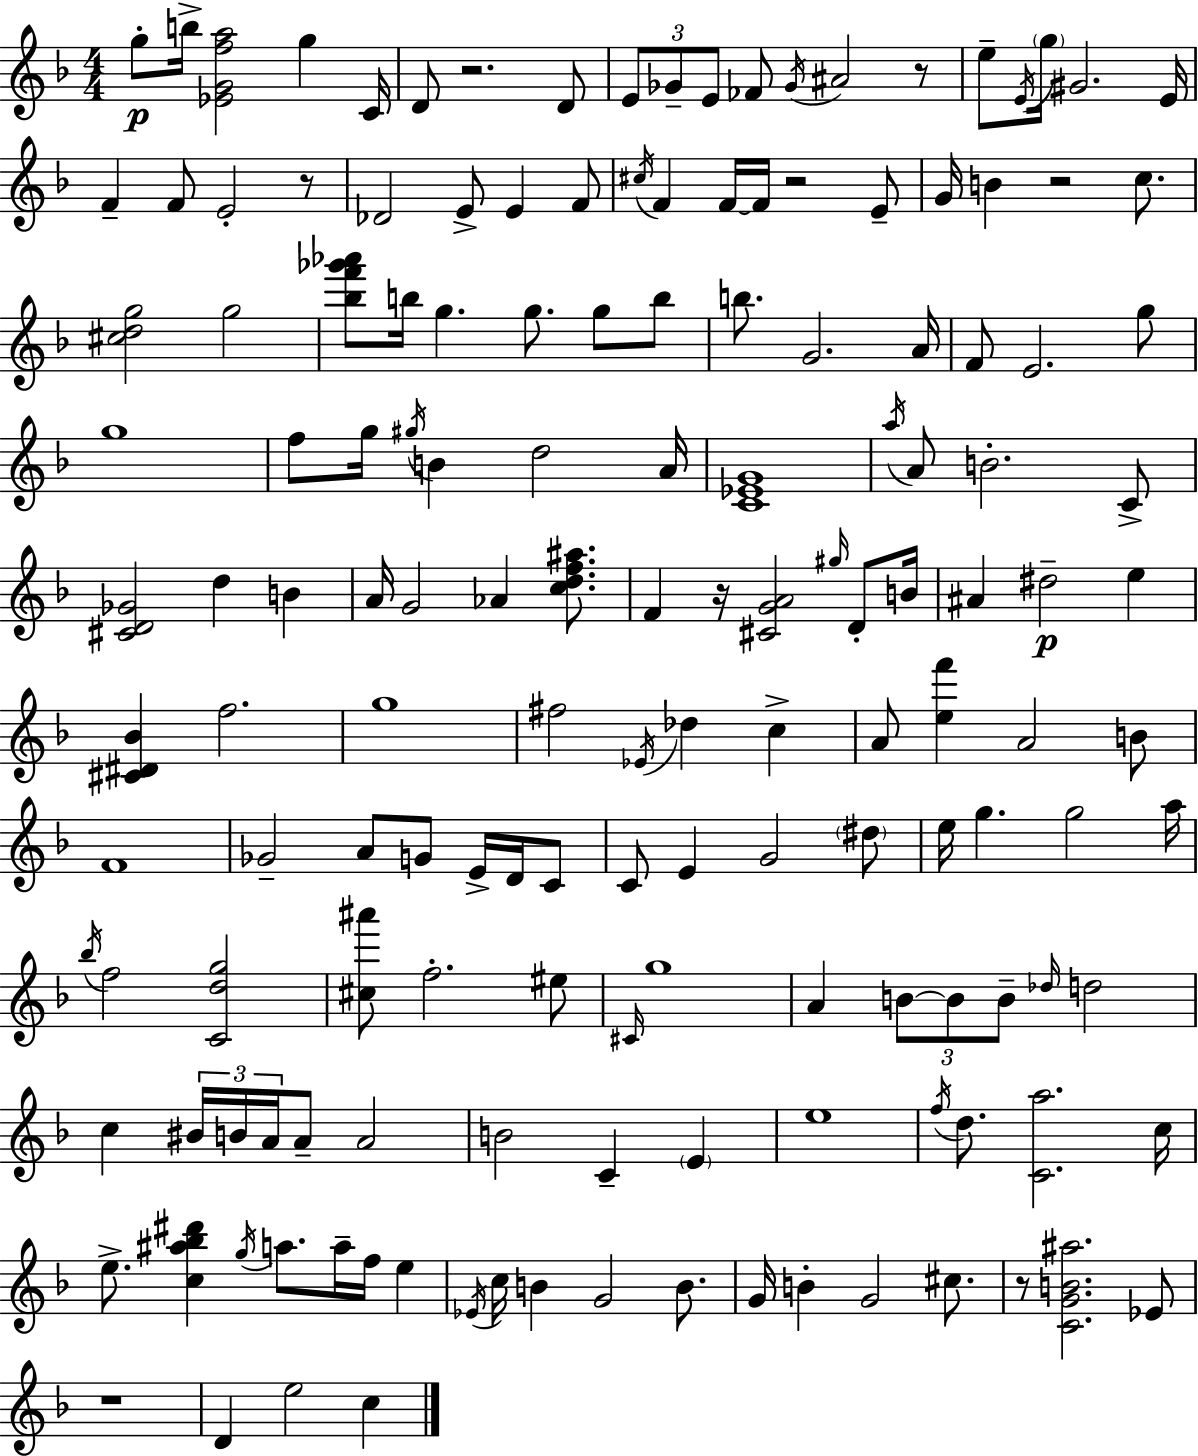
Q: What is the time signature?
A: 4/4